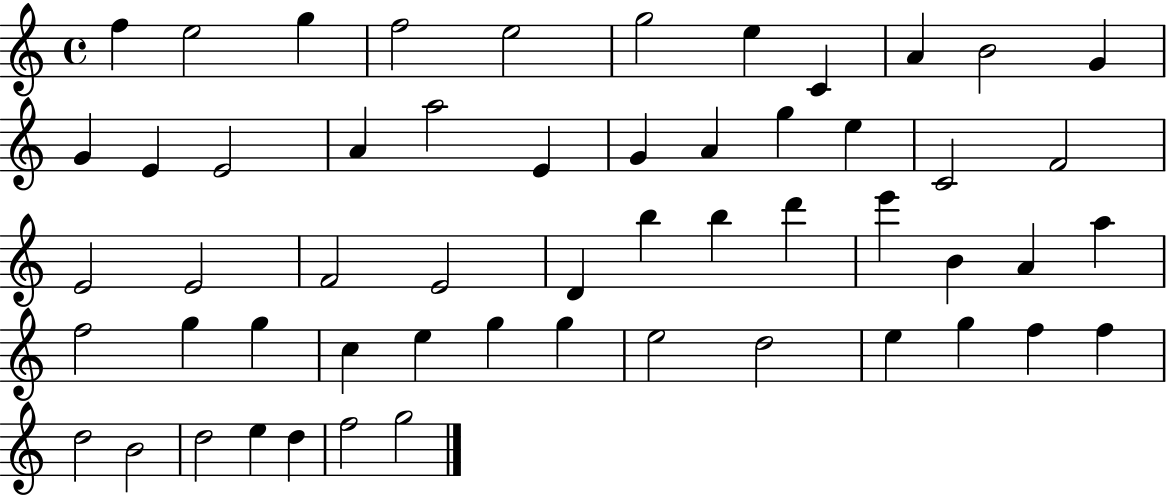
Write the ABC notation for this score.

X:1
T:
M:C
L:1/8
K:C
f2 e4 g2 | f4 e4 | g4 e2 C2 | A2 B4 G2 |
G2 E2 E4 | A2 a4 E2 | G2 A2 g2 e2 | C4 F4 |
E4 E4 | F4 E4 | D2 b2 b2 d'2 | e'2 B2 A2 a2 |
f4 g2 g2 | c2 e2 g2 g2 | e4 d4 | e2 g2 f2 f2 |
d4 B4 | d4 e2 d2 | f4 g4 |]